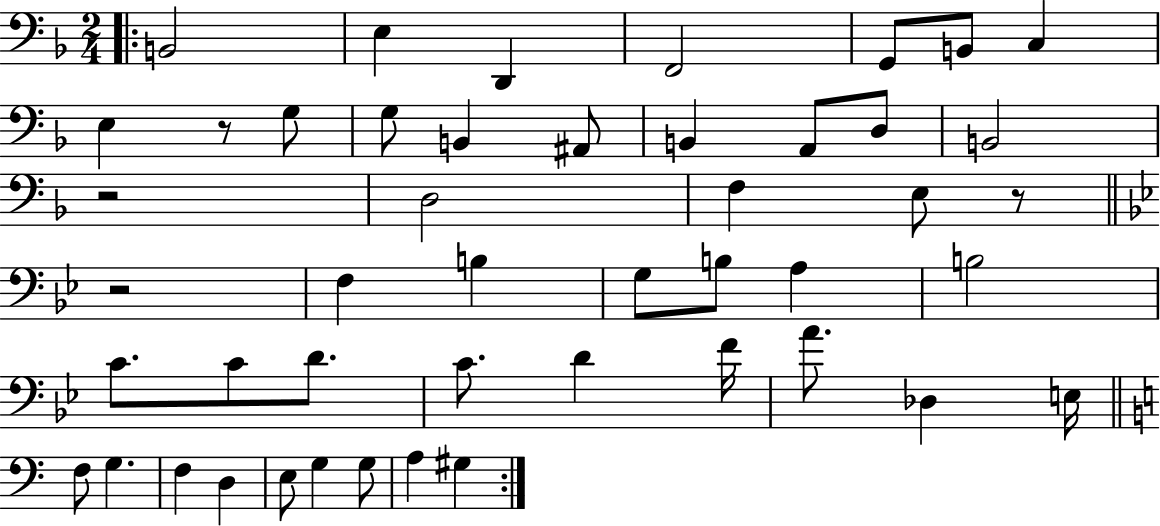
{
  \clef bass
  \numericTimeSignature
  \time 2/4
  \key f \major
  \repeat volta 2 { \bar ".|:" b,2 | e4 d,4 | f,2 | g,8 b,8 c4 | \break e4 r8 g8 | g8 b,4 ais,8 | b,4 a,8 d8 | b,2 | \break r2 | d2 | f4 e8 r8 | \bar "||" \break \key g \minor r2 | f4 b4 | g8 b8 a4 | b2 | \break c'8. c'8 d'8. | c'8. d'4 f'16 | a'8. des4 e16 | \bar "||" \break \key a \minor f8 g4. | f4 d4 | e8 g4 g8 | a4 gis4 | \break }
}